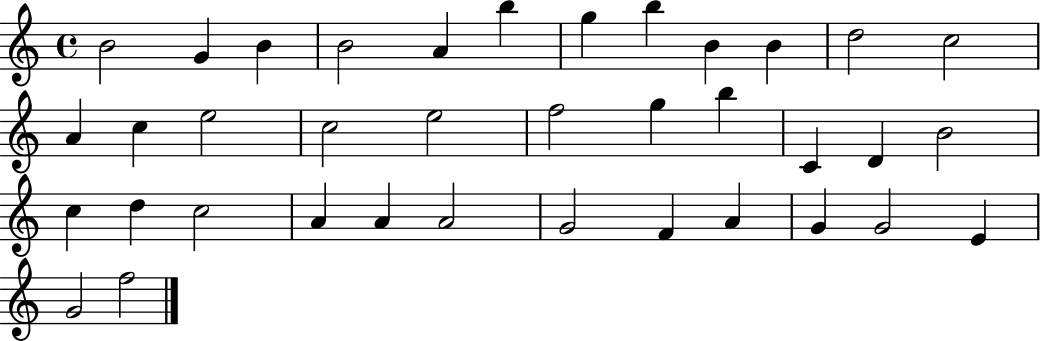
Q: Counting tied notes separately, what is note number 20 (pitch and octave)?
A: B5